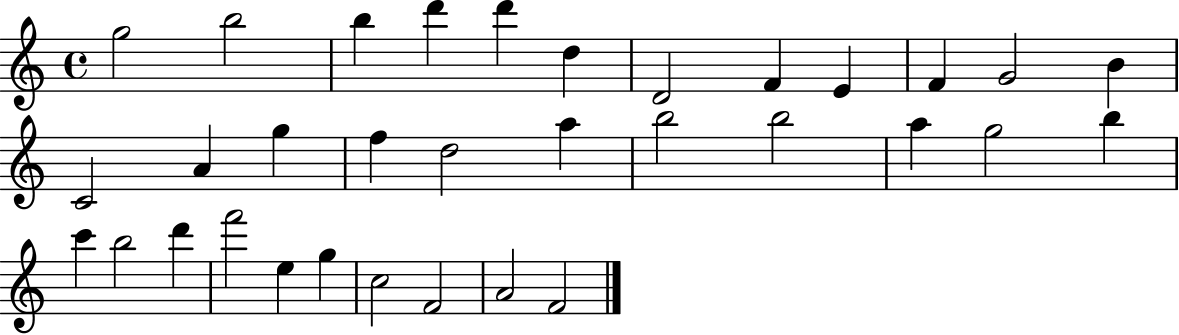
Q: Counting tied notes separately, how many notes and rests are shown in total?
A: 33